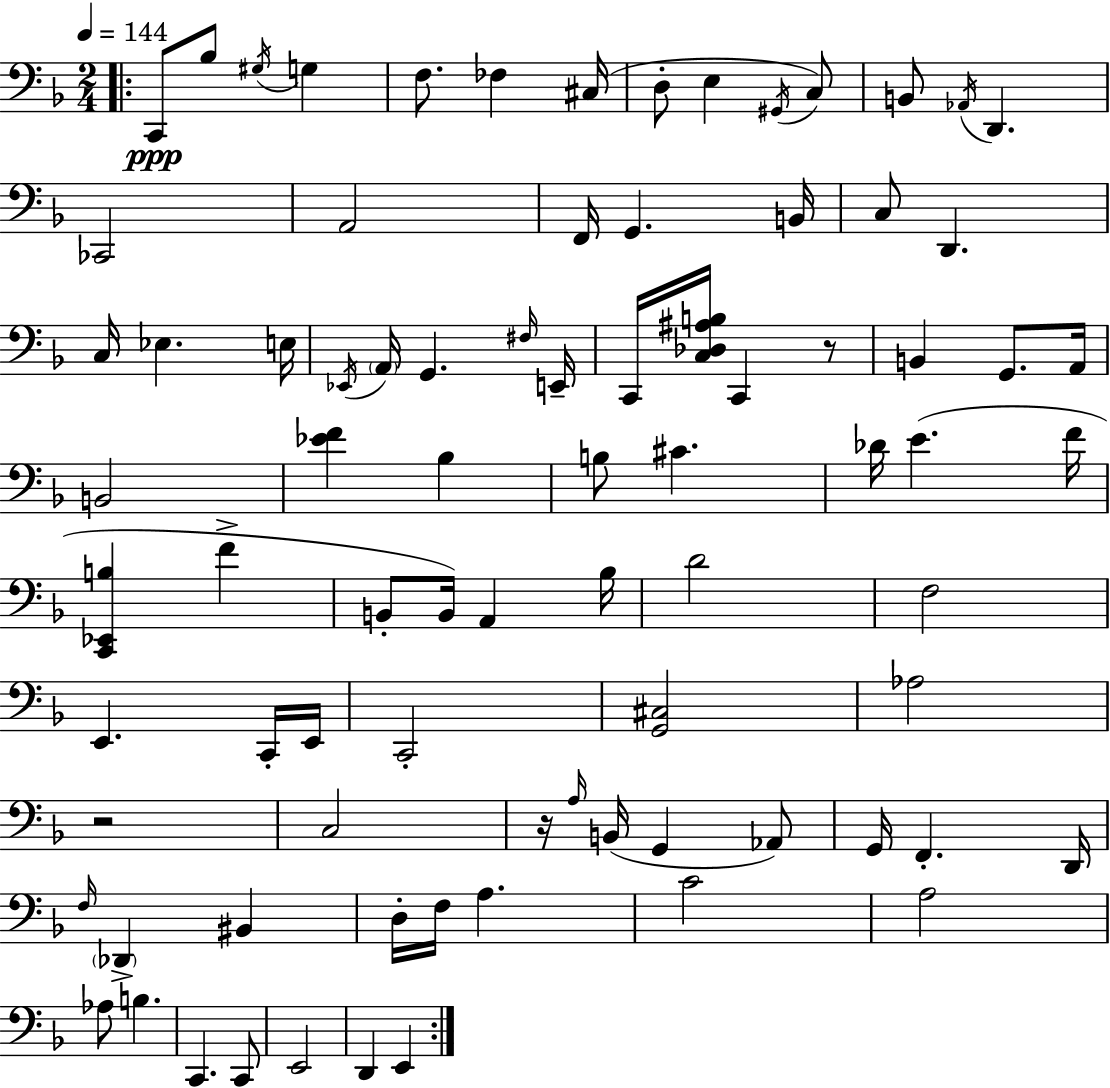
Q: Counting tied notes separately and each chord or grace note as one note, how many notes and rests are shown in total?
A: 83